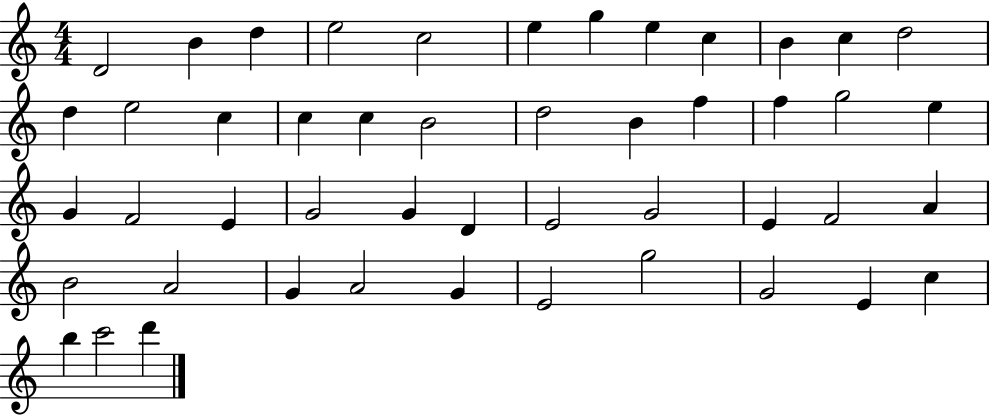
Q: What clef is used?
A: treble